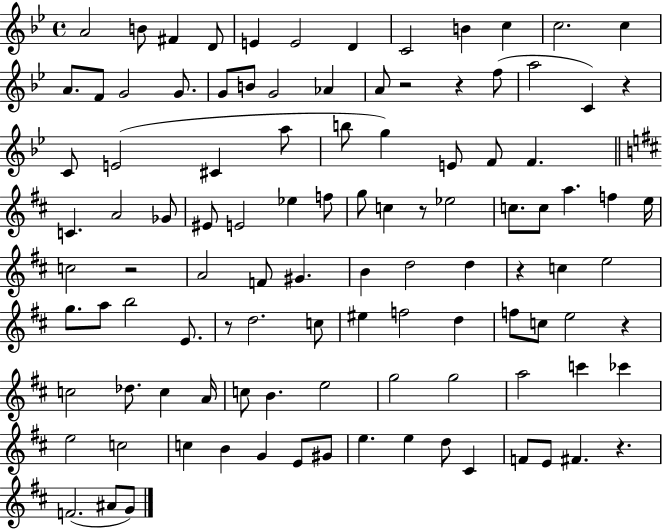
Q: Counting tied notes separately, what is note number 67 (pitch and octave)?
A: F5